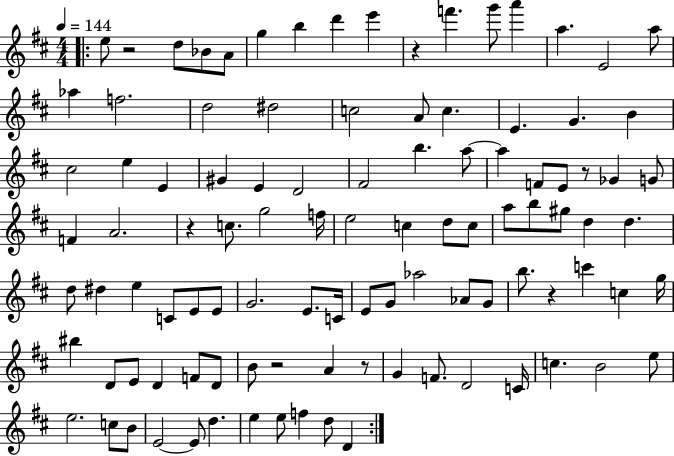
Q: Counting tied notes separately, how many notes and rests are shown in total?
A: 103